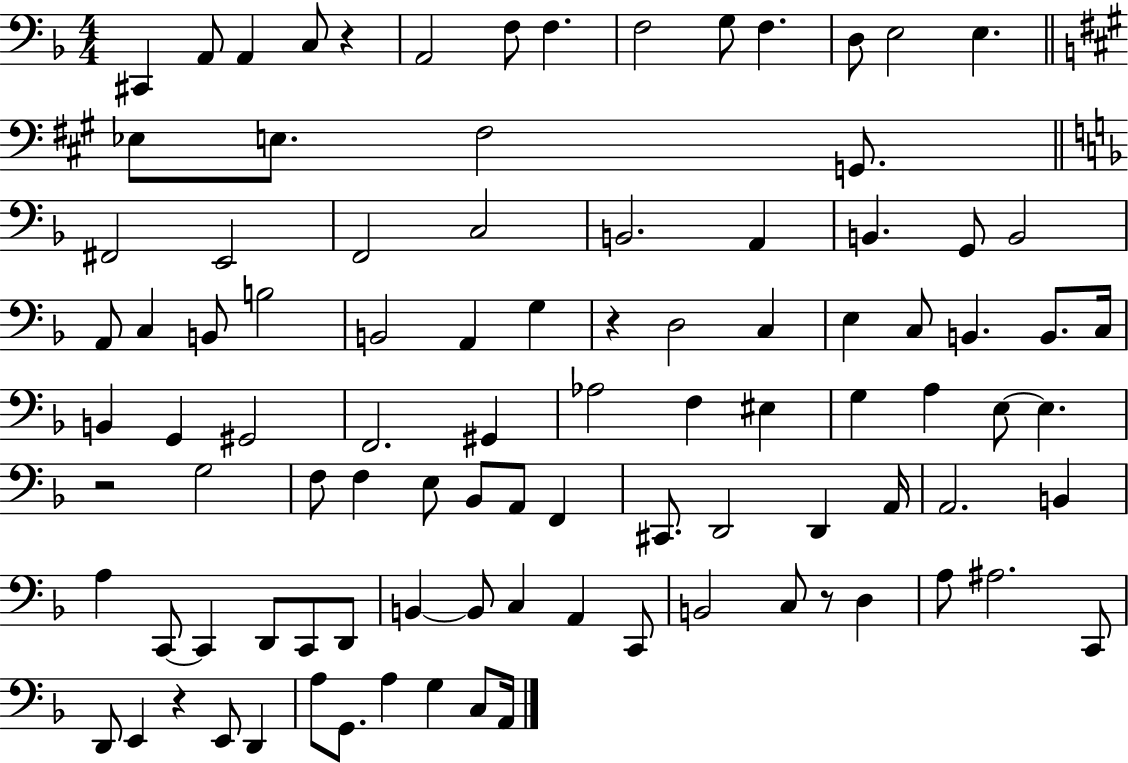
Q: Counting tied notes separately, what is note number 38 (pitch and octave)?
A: B2